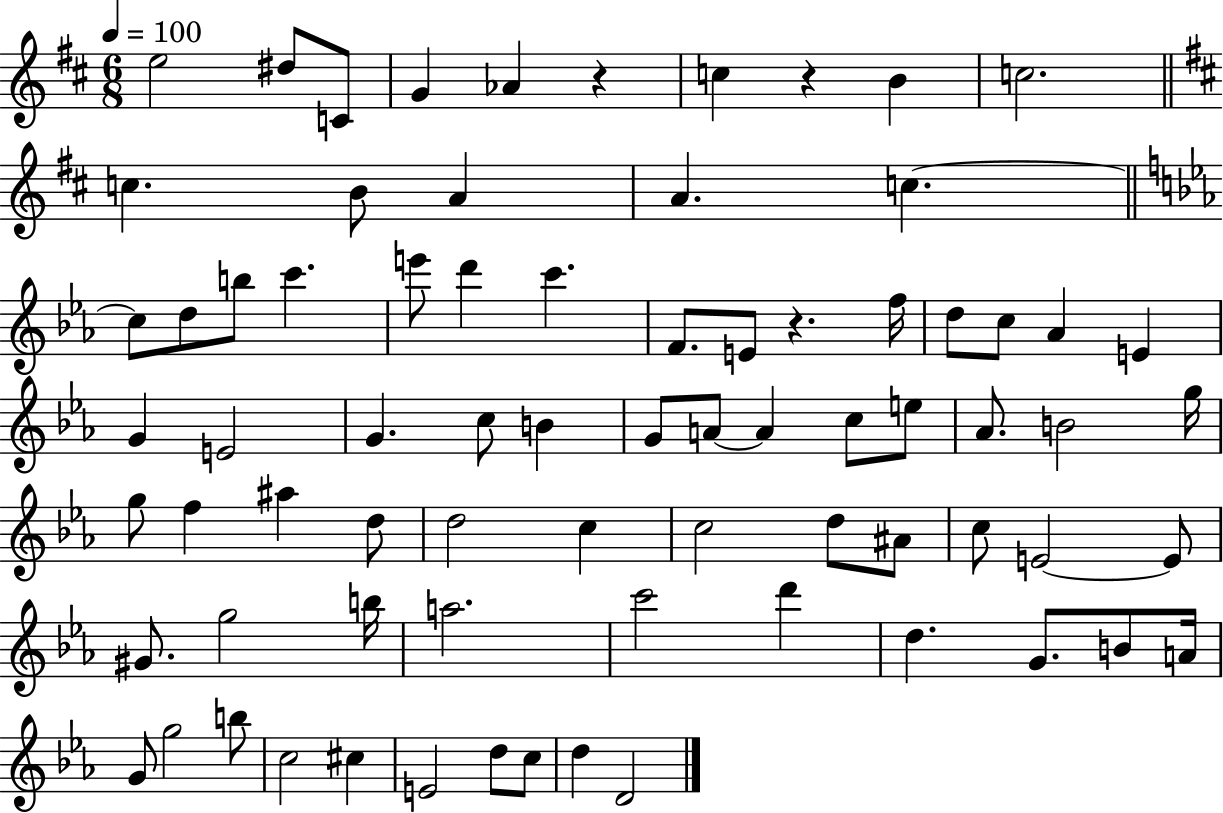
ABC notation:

X:1
T:
M:6/8
L:1/8
Q:1/4=100
K:D
e4 ^d =C | G2 _A2 z2 | =c2 z2 B2 | =c6 ||
K:D
=c3 B A2 | A3 =c3- ||
K:Eb
c d =b c'3 | =e' d'2 c'3 | F3/2 =E z3 f/2 | d c A2 =E2 |
G2 =E4 | G3 c =B2 | G =A- =A2 c =e | A3/2 =B4 g/2 |
g f2 ^a2 d | d4 c2 | c4 d ^A | c =E4- =E |
^G3/2 =g4 =b/2 | =a6 | c'4 d'2 | d3 G3/2 =B =A/2 |
G g4 =b | c4 ^c2 | =E4 d c | d2 D4 |]